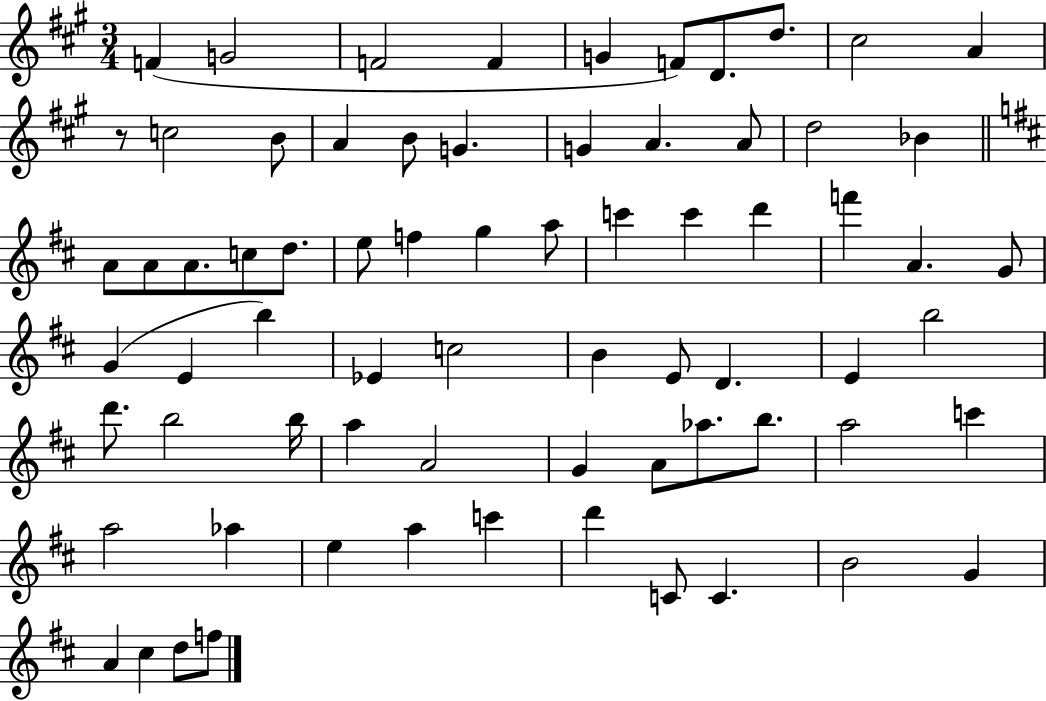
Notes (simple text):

F4/q G4/h F4/h F4/q G4/q F4/e D4/e. D5/e. C#5/h A4/q R/e C5/h B4/e A4/q B4/e G4/q. G4/q A4/q. A4/e D5/h Bb4/q A4/e A4/e A4/e. C5/e D5/e. E5/e F5/q G5/q A5/e C6/q C6/q D6/q F6/q A4/q. G4/e G4/q E4/q B5/q Eb4/q C5/h B4/q E4/e D4/q. E4/q B5/h D6/e. B5/h B5/s A5/q A4/h G4/q A4/e Ab5/e. B5/e. A5/h C6/q A5/h Ab5/q E5/q A5/q C6/q D6/q C4/e C4/q. B4/h G4/q A4/q C#5/q D5/e F5/e